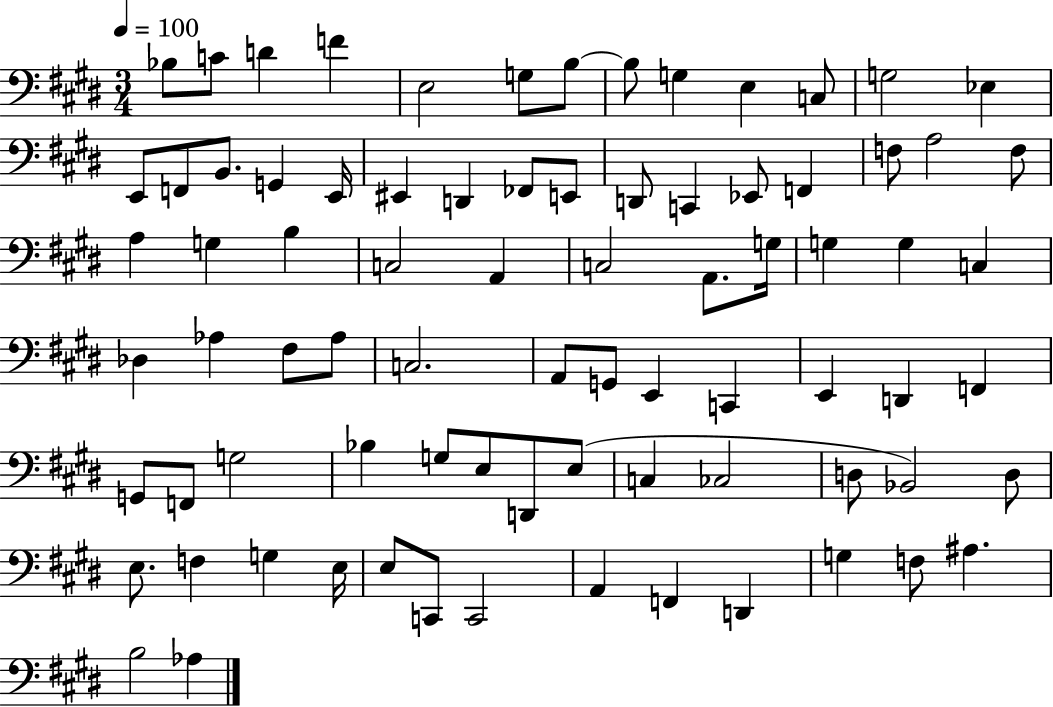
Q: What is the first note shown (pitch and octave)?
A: Bb3